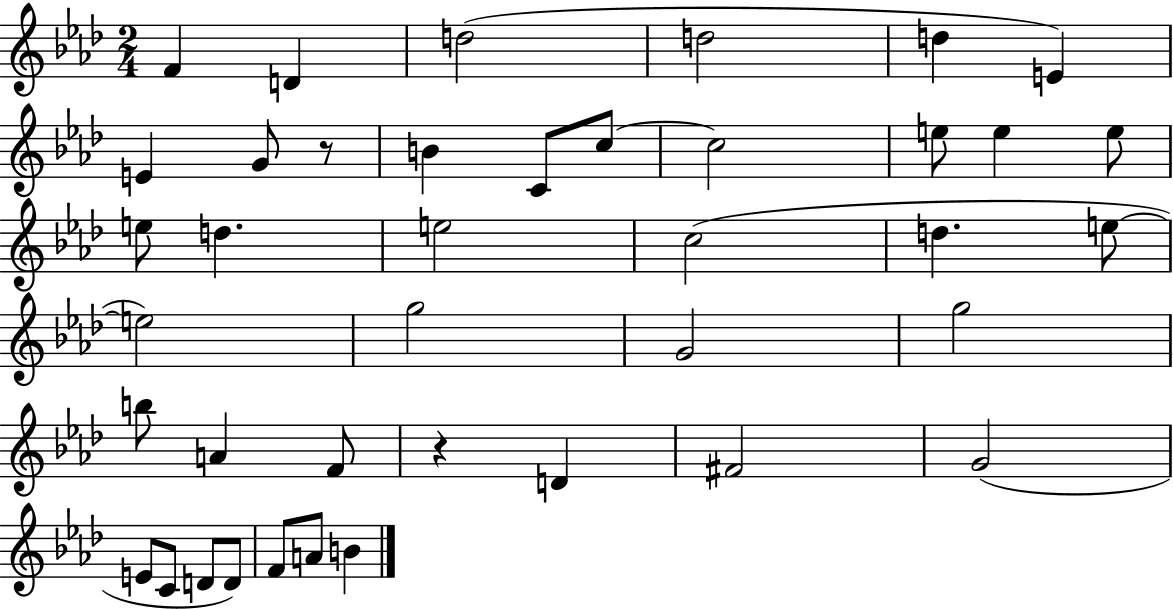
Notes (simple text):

F4/q D4/q D5/h D5/h D5/q E4/q E4/q G4/e R/e B4/q C4/e C5/e C5/h E5/e E5/q E5/e E5/e D5/q. E5/h C5/h D5/q. E5/e E5/h G5/h G4/h G5/h B5/e A4/q F4/e R/q D4/q F#4/h G4/h E4/e C4/e D4/e D4/e F4/e A4/e B4/q